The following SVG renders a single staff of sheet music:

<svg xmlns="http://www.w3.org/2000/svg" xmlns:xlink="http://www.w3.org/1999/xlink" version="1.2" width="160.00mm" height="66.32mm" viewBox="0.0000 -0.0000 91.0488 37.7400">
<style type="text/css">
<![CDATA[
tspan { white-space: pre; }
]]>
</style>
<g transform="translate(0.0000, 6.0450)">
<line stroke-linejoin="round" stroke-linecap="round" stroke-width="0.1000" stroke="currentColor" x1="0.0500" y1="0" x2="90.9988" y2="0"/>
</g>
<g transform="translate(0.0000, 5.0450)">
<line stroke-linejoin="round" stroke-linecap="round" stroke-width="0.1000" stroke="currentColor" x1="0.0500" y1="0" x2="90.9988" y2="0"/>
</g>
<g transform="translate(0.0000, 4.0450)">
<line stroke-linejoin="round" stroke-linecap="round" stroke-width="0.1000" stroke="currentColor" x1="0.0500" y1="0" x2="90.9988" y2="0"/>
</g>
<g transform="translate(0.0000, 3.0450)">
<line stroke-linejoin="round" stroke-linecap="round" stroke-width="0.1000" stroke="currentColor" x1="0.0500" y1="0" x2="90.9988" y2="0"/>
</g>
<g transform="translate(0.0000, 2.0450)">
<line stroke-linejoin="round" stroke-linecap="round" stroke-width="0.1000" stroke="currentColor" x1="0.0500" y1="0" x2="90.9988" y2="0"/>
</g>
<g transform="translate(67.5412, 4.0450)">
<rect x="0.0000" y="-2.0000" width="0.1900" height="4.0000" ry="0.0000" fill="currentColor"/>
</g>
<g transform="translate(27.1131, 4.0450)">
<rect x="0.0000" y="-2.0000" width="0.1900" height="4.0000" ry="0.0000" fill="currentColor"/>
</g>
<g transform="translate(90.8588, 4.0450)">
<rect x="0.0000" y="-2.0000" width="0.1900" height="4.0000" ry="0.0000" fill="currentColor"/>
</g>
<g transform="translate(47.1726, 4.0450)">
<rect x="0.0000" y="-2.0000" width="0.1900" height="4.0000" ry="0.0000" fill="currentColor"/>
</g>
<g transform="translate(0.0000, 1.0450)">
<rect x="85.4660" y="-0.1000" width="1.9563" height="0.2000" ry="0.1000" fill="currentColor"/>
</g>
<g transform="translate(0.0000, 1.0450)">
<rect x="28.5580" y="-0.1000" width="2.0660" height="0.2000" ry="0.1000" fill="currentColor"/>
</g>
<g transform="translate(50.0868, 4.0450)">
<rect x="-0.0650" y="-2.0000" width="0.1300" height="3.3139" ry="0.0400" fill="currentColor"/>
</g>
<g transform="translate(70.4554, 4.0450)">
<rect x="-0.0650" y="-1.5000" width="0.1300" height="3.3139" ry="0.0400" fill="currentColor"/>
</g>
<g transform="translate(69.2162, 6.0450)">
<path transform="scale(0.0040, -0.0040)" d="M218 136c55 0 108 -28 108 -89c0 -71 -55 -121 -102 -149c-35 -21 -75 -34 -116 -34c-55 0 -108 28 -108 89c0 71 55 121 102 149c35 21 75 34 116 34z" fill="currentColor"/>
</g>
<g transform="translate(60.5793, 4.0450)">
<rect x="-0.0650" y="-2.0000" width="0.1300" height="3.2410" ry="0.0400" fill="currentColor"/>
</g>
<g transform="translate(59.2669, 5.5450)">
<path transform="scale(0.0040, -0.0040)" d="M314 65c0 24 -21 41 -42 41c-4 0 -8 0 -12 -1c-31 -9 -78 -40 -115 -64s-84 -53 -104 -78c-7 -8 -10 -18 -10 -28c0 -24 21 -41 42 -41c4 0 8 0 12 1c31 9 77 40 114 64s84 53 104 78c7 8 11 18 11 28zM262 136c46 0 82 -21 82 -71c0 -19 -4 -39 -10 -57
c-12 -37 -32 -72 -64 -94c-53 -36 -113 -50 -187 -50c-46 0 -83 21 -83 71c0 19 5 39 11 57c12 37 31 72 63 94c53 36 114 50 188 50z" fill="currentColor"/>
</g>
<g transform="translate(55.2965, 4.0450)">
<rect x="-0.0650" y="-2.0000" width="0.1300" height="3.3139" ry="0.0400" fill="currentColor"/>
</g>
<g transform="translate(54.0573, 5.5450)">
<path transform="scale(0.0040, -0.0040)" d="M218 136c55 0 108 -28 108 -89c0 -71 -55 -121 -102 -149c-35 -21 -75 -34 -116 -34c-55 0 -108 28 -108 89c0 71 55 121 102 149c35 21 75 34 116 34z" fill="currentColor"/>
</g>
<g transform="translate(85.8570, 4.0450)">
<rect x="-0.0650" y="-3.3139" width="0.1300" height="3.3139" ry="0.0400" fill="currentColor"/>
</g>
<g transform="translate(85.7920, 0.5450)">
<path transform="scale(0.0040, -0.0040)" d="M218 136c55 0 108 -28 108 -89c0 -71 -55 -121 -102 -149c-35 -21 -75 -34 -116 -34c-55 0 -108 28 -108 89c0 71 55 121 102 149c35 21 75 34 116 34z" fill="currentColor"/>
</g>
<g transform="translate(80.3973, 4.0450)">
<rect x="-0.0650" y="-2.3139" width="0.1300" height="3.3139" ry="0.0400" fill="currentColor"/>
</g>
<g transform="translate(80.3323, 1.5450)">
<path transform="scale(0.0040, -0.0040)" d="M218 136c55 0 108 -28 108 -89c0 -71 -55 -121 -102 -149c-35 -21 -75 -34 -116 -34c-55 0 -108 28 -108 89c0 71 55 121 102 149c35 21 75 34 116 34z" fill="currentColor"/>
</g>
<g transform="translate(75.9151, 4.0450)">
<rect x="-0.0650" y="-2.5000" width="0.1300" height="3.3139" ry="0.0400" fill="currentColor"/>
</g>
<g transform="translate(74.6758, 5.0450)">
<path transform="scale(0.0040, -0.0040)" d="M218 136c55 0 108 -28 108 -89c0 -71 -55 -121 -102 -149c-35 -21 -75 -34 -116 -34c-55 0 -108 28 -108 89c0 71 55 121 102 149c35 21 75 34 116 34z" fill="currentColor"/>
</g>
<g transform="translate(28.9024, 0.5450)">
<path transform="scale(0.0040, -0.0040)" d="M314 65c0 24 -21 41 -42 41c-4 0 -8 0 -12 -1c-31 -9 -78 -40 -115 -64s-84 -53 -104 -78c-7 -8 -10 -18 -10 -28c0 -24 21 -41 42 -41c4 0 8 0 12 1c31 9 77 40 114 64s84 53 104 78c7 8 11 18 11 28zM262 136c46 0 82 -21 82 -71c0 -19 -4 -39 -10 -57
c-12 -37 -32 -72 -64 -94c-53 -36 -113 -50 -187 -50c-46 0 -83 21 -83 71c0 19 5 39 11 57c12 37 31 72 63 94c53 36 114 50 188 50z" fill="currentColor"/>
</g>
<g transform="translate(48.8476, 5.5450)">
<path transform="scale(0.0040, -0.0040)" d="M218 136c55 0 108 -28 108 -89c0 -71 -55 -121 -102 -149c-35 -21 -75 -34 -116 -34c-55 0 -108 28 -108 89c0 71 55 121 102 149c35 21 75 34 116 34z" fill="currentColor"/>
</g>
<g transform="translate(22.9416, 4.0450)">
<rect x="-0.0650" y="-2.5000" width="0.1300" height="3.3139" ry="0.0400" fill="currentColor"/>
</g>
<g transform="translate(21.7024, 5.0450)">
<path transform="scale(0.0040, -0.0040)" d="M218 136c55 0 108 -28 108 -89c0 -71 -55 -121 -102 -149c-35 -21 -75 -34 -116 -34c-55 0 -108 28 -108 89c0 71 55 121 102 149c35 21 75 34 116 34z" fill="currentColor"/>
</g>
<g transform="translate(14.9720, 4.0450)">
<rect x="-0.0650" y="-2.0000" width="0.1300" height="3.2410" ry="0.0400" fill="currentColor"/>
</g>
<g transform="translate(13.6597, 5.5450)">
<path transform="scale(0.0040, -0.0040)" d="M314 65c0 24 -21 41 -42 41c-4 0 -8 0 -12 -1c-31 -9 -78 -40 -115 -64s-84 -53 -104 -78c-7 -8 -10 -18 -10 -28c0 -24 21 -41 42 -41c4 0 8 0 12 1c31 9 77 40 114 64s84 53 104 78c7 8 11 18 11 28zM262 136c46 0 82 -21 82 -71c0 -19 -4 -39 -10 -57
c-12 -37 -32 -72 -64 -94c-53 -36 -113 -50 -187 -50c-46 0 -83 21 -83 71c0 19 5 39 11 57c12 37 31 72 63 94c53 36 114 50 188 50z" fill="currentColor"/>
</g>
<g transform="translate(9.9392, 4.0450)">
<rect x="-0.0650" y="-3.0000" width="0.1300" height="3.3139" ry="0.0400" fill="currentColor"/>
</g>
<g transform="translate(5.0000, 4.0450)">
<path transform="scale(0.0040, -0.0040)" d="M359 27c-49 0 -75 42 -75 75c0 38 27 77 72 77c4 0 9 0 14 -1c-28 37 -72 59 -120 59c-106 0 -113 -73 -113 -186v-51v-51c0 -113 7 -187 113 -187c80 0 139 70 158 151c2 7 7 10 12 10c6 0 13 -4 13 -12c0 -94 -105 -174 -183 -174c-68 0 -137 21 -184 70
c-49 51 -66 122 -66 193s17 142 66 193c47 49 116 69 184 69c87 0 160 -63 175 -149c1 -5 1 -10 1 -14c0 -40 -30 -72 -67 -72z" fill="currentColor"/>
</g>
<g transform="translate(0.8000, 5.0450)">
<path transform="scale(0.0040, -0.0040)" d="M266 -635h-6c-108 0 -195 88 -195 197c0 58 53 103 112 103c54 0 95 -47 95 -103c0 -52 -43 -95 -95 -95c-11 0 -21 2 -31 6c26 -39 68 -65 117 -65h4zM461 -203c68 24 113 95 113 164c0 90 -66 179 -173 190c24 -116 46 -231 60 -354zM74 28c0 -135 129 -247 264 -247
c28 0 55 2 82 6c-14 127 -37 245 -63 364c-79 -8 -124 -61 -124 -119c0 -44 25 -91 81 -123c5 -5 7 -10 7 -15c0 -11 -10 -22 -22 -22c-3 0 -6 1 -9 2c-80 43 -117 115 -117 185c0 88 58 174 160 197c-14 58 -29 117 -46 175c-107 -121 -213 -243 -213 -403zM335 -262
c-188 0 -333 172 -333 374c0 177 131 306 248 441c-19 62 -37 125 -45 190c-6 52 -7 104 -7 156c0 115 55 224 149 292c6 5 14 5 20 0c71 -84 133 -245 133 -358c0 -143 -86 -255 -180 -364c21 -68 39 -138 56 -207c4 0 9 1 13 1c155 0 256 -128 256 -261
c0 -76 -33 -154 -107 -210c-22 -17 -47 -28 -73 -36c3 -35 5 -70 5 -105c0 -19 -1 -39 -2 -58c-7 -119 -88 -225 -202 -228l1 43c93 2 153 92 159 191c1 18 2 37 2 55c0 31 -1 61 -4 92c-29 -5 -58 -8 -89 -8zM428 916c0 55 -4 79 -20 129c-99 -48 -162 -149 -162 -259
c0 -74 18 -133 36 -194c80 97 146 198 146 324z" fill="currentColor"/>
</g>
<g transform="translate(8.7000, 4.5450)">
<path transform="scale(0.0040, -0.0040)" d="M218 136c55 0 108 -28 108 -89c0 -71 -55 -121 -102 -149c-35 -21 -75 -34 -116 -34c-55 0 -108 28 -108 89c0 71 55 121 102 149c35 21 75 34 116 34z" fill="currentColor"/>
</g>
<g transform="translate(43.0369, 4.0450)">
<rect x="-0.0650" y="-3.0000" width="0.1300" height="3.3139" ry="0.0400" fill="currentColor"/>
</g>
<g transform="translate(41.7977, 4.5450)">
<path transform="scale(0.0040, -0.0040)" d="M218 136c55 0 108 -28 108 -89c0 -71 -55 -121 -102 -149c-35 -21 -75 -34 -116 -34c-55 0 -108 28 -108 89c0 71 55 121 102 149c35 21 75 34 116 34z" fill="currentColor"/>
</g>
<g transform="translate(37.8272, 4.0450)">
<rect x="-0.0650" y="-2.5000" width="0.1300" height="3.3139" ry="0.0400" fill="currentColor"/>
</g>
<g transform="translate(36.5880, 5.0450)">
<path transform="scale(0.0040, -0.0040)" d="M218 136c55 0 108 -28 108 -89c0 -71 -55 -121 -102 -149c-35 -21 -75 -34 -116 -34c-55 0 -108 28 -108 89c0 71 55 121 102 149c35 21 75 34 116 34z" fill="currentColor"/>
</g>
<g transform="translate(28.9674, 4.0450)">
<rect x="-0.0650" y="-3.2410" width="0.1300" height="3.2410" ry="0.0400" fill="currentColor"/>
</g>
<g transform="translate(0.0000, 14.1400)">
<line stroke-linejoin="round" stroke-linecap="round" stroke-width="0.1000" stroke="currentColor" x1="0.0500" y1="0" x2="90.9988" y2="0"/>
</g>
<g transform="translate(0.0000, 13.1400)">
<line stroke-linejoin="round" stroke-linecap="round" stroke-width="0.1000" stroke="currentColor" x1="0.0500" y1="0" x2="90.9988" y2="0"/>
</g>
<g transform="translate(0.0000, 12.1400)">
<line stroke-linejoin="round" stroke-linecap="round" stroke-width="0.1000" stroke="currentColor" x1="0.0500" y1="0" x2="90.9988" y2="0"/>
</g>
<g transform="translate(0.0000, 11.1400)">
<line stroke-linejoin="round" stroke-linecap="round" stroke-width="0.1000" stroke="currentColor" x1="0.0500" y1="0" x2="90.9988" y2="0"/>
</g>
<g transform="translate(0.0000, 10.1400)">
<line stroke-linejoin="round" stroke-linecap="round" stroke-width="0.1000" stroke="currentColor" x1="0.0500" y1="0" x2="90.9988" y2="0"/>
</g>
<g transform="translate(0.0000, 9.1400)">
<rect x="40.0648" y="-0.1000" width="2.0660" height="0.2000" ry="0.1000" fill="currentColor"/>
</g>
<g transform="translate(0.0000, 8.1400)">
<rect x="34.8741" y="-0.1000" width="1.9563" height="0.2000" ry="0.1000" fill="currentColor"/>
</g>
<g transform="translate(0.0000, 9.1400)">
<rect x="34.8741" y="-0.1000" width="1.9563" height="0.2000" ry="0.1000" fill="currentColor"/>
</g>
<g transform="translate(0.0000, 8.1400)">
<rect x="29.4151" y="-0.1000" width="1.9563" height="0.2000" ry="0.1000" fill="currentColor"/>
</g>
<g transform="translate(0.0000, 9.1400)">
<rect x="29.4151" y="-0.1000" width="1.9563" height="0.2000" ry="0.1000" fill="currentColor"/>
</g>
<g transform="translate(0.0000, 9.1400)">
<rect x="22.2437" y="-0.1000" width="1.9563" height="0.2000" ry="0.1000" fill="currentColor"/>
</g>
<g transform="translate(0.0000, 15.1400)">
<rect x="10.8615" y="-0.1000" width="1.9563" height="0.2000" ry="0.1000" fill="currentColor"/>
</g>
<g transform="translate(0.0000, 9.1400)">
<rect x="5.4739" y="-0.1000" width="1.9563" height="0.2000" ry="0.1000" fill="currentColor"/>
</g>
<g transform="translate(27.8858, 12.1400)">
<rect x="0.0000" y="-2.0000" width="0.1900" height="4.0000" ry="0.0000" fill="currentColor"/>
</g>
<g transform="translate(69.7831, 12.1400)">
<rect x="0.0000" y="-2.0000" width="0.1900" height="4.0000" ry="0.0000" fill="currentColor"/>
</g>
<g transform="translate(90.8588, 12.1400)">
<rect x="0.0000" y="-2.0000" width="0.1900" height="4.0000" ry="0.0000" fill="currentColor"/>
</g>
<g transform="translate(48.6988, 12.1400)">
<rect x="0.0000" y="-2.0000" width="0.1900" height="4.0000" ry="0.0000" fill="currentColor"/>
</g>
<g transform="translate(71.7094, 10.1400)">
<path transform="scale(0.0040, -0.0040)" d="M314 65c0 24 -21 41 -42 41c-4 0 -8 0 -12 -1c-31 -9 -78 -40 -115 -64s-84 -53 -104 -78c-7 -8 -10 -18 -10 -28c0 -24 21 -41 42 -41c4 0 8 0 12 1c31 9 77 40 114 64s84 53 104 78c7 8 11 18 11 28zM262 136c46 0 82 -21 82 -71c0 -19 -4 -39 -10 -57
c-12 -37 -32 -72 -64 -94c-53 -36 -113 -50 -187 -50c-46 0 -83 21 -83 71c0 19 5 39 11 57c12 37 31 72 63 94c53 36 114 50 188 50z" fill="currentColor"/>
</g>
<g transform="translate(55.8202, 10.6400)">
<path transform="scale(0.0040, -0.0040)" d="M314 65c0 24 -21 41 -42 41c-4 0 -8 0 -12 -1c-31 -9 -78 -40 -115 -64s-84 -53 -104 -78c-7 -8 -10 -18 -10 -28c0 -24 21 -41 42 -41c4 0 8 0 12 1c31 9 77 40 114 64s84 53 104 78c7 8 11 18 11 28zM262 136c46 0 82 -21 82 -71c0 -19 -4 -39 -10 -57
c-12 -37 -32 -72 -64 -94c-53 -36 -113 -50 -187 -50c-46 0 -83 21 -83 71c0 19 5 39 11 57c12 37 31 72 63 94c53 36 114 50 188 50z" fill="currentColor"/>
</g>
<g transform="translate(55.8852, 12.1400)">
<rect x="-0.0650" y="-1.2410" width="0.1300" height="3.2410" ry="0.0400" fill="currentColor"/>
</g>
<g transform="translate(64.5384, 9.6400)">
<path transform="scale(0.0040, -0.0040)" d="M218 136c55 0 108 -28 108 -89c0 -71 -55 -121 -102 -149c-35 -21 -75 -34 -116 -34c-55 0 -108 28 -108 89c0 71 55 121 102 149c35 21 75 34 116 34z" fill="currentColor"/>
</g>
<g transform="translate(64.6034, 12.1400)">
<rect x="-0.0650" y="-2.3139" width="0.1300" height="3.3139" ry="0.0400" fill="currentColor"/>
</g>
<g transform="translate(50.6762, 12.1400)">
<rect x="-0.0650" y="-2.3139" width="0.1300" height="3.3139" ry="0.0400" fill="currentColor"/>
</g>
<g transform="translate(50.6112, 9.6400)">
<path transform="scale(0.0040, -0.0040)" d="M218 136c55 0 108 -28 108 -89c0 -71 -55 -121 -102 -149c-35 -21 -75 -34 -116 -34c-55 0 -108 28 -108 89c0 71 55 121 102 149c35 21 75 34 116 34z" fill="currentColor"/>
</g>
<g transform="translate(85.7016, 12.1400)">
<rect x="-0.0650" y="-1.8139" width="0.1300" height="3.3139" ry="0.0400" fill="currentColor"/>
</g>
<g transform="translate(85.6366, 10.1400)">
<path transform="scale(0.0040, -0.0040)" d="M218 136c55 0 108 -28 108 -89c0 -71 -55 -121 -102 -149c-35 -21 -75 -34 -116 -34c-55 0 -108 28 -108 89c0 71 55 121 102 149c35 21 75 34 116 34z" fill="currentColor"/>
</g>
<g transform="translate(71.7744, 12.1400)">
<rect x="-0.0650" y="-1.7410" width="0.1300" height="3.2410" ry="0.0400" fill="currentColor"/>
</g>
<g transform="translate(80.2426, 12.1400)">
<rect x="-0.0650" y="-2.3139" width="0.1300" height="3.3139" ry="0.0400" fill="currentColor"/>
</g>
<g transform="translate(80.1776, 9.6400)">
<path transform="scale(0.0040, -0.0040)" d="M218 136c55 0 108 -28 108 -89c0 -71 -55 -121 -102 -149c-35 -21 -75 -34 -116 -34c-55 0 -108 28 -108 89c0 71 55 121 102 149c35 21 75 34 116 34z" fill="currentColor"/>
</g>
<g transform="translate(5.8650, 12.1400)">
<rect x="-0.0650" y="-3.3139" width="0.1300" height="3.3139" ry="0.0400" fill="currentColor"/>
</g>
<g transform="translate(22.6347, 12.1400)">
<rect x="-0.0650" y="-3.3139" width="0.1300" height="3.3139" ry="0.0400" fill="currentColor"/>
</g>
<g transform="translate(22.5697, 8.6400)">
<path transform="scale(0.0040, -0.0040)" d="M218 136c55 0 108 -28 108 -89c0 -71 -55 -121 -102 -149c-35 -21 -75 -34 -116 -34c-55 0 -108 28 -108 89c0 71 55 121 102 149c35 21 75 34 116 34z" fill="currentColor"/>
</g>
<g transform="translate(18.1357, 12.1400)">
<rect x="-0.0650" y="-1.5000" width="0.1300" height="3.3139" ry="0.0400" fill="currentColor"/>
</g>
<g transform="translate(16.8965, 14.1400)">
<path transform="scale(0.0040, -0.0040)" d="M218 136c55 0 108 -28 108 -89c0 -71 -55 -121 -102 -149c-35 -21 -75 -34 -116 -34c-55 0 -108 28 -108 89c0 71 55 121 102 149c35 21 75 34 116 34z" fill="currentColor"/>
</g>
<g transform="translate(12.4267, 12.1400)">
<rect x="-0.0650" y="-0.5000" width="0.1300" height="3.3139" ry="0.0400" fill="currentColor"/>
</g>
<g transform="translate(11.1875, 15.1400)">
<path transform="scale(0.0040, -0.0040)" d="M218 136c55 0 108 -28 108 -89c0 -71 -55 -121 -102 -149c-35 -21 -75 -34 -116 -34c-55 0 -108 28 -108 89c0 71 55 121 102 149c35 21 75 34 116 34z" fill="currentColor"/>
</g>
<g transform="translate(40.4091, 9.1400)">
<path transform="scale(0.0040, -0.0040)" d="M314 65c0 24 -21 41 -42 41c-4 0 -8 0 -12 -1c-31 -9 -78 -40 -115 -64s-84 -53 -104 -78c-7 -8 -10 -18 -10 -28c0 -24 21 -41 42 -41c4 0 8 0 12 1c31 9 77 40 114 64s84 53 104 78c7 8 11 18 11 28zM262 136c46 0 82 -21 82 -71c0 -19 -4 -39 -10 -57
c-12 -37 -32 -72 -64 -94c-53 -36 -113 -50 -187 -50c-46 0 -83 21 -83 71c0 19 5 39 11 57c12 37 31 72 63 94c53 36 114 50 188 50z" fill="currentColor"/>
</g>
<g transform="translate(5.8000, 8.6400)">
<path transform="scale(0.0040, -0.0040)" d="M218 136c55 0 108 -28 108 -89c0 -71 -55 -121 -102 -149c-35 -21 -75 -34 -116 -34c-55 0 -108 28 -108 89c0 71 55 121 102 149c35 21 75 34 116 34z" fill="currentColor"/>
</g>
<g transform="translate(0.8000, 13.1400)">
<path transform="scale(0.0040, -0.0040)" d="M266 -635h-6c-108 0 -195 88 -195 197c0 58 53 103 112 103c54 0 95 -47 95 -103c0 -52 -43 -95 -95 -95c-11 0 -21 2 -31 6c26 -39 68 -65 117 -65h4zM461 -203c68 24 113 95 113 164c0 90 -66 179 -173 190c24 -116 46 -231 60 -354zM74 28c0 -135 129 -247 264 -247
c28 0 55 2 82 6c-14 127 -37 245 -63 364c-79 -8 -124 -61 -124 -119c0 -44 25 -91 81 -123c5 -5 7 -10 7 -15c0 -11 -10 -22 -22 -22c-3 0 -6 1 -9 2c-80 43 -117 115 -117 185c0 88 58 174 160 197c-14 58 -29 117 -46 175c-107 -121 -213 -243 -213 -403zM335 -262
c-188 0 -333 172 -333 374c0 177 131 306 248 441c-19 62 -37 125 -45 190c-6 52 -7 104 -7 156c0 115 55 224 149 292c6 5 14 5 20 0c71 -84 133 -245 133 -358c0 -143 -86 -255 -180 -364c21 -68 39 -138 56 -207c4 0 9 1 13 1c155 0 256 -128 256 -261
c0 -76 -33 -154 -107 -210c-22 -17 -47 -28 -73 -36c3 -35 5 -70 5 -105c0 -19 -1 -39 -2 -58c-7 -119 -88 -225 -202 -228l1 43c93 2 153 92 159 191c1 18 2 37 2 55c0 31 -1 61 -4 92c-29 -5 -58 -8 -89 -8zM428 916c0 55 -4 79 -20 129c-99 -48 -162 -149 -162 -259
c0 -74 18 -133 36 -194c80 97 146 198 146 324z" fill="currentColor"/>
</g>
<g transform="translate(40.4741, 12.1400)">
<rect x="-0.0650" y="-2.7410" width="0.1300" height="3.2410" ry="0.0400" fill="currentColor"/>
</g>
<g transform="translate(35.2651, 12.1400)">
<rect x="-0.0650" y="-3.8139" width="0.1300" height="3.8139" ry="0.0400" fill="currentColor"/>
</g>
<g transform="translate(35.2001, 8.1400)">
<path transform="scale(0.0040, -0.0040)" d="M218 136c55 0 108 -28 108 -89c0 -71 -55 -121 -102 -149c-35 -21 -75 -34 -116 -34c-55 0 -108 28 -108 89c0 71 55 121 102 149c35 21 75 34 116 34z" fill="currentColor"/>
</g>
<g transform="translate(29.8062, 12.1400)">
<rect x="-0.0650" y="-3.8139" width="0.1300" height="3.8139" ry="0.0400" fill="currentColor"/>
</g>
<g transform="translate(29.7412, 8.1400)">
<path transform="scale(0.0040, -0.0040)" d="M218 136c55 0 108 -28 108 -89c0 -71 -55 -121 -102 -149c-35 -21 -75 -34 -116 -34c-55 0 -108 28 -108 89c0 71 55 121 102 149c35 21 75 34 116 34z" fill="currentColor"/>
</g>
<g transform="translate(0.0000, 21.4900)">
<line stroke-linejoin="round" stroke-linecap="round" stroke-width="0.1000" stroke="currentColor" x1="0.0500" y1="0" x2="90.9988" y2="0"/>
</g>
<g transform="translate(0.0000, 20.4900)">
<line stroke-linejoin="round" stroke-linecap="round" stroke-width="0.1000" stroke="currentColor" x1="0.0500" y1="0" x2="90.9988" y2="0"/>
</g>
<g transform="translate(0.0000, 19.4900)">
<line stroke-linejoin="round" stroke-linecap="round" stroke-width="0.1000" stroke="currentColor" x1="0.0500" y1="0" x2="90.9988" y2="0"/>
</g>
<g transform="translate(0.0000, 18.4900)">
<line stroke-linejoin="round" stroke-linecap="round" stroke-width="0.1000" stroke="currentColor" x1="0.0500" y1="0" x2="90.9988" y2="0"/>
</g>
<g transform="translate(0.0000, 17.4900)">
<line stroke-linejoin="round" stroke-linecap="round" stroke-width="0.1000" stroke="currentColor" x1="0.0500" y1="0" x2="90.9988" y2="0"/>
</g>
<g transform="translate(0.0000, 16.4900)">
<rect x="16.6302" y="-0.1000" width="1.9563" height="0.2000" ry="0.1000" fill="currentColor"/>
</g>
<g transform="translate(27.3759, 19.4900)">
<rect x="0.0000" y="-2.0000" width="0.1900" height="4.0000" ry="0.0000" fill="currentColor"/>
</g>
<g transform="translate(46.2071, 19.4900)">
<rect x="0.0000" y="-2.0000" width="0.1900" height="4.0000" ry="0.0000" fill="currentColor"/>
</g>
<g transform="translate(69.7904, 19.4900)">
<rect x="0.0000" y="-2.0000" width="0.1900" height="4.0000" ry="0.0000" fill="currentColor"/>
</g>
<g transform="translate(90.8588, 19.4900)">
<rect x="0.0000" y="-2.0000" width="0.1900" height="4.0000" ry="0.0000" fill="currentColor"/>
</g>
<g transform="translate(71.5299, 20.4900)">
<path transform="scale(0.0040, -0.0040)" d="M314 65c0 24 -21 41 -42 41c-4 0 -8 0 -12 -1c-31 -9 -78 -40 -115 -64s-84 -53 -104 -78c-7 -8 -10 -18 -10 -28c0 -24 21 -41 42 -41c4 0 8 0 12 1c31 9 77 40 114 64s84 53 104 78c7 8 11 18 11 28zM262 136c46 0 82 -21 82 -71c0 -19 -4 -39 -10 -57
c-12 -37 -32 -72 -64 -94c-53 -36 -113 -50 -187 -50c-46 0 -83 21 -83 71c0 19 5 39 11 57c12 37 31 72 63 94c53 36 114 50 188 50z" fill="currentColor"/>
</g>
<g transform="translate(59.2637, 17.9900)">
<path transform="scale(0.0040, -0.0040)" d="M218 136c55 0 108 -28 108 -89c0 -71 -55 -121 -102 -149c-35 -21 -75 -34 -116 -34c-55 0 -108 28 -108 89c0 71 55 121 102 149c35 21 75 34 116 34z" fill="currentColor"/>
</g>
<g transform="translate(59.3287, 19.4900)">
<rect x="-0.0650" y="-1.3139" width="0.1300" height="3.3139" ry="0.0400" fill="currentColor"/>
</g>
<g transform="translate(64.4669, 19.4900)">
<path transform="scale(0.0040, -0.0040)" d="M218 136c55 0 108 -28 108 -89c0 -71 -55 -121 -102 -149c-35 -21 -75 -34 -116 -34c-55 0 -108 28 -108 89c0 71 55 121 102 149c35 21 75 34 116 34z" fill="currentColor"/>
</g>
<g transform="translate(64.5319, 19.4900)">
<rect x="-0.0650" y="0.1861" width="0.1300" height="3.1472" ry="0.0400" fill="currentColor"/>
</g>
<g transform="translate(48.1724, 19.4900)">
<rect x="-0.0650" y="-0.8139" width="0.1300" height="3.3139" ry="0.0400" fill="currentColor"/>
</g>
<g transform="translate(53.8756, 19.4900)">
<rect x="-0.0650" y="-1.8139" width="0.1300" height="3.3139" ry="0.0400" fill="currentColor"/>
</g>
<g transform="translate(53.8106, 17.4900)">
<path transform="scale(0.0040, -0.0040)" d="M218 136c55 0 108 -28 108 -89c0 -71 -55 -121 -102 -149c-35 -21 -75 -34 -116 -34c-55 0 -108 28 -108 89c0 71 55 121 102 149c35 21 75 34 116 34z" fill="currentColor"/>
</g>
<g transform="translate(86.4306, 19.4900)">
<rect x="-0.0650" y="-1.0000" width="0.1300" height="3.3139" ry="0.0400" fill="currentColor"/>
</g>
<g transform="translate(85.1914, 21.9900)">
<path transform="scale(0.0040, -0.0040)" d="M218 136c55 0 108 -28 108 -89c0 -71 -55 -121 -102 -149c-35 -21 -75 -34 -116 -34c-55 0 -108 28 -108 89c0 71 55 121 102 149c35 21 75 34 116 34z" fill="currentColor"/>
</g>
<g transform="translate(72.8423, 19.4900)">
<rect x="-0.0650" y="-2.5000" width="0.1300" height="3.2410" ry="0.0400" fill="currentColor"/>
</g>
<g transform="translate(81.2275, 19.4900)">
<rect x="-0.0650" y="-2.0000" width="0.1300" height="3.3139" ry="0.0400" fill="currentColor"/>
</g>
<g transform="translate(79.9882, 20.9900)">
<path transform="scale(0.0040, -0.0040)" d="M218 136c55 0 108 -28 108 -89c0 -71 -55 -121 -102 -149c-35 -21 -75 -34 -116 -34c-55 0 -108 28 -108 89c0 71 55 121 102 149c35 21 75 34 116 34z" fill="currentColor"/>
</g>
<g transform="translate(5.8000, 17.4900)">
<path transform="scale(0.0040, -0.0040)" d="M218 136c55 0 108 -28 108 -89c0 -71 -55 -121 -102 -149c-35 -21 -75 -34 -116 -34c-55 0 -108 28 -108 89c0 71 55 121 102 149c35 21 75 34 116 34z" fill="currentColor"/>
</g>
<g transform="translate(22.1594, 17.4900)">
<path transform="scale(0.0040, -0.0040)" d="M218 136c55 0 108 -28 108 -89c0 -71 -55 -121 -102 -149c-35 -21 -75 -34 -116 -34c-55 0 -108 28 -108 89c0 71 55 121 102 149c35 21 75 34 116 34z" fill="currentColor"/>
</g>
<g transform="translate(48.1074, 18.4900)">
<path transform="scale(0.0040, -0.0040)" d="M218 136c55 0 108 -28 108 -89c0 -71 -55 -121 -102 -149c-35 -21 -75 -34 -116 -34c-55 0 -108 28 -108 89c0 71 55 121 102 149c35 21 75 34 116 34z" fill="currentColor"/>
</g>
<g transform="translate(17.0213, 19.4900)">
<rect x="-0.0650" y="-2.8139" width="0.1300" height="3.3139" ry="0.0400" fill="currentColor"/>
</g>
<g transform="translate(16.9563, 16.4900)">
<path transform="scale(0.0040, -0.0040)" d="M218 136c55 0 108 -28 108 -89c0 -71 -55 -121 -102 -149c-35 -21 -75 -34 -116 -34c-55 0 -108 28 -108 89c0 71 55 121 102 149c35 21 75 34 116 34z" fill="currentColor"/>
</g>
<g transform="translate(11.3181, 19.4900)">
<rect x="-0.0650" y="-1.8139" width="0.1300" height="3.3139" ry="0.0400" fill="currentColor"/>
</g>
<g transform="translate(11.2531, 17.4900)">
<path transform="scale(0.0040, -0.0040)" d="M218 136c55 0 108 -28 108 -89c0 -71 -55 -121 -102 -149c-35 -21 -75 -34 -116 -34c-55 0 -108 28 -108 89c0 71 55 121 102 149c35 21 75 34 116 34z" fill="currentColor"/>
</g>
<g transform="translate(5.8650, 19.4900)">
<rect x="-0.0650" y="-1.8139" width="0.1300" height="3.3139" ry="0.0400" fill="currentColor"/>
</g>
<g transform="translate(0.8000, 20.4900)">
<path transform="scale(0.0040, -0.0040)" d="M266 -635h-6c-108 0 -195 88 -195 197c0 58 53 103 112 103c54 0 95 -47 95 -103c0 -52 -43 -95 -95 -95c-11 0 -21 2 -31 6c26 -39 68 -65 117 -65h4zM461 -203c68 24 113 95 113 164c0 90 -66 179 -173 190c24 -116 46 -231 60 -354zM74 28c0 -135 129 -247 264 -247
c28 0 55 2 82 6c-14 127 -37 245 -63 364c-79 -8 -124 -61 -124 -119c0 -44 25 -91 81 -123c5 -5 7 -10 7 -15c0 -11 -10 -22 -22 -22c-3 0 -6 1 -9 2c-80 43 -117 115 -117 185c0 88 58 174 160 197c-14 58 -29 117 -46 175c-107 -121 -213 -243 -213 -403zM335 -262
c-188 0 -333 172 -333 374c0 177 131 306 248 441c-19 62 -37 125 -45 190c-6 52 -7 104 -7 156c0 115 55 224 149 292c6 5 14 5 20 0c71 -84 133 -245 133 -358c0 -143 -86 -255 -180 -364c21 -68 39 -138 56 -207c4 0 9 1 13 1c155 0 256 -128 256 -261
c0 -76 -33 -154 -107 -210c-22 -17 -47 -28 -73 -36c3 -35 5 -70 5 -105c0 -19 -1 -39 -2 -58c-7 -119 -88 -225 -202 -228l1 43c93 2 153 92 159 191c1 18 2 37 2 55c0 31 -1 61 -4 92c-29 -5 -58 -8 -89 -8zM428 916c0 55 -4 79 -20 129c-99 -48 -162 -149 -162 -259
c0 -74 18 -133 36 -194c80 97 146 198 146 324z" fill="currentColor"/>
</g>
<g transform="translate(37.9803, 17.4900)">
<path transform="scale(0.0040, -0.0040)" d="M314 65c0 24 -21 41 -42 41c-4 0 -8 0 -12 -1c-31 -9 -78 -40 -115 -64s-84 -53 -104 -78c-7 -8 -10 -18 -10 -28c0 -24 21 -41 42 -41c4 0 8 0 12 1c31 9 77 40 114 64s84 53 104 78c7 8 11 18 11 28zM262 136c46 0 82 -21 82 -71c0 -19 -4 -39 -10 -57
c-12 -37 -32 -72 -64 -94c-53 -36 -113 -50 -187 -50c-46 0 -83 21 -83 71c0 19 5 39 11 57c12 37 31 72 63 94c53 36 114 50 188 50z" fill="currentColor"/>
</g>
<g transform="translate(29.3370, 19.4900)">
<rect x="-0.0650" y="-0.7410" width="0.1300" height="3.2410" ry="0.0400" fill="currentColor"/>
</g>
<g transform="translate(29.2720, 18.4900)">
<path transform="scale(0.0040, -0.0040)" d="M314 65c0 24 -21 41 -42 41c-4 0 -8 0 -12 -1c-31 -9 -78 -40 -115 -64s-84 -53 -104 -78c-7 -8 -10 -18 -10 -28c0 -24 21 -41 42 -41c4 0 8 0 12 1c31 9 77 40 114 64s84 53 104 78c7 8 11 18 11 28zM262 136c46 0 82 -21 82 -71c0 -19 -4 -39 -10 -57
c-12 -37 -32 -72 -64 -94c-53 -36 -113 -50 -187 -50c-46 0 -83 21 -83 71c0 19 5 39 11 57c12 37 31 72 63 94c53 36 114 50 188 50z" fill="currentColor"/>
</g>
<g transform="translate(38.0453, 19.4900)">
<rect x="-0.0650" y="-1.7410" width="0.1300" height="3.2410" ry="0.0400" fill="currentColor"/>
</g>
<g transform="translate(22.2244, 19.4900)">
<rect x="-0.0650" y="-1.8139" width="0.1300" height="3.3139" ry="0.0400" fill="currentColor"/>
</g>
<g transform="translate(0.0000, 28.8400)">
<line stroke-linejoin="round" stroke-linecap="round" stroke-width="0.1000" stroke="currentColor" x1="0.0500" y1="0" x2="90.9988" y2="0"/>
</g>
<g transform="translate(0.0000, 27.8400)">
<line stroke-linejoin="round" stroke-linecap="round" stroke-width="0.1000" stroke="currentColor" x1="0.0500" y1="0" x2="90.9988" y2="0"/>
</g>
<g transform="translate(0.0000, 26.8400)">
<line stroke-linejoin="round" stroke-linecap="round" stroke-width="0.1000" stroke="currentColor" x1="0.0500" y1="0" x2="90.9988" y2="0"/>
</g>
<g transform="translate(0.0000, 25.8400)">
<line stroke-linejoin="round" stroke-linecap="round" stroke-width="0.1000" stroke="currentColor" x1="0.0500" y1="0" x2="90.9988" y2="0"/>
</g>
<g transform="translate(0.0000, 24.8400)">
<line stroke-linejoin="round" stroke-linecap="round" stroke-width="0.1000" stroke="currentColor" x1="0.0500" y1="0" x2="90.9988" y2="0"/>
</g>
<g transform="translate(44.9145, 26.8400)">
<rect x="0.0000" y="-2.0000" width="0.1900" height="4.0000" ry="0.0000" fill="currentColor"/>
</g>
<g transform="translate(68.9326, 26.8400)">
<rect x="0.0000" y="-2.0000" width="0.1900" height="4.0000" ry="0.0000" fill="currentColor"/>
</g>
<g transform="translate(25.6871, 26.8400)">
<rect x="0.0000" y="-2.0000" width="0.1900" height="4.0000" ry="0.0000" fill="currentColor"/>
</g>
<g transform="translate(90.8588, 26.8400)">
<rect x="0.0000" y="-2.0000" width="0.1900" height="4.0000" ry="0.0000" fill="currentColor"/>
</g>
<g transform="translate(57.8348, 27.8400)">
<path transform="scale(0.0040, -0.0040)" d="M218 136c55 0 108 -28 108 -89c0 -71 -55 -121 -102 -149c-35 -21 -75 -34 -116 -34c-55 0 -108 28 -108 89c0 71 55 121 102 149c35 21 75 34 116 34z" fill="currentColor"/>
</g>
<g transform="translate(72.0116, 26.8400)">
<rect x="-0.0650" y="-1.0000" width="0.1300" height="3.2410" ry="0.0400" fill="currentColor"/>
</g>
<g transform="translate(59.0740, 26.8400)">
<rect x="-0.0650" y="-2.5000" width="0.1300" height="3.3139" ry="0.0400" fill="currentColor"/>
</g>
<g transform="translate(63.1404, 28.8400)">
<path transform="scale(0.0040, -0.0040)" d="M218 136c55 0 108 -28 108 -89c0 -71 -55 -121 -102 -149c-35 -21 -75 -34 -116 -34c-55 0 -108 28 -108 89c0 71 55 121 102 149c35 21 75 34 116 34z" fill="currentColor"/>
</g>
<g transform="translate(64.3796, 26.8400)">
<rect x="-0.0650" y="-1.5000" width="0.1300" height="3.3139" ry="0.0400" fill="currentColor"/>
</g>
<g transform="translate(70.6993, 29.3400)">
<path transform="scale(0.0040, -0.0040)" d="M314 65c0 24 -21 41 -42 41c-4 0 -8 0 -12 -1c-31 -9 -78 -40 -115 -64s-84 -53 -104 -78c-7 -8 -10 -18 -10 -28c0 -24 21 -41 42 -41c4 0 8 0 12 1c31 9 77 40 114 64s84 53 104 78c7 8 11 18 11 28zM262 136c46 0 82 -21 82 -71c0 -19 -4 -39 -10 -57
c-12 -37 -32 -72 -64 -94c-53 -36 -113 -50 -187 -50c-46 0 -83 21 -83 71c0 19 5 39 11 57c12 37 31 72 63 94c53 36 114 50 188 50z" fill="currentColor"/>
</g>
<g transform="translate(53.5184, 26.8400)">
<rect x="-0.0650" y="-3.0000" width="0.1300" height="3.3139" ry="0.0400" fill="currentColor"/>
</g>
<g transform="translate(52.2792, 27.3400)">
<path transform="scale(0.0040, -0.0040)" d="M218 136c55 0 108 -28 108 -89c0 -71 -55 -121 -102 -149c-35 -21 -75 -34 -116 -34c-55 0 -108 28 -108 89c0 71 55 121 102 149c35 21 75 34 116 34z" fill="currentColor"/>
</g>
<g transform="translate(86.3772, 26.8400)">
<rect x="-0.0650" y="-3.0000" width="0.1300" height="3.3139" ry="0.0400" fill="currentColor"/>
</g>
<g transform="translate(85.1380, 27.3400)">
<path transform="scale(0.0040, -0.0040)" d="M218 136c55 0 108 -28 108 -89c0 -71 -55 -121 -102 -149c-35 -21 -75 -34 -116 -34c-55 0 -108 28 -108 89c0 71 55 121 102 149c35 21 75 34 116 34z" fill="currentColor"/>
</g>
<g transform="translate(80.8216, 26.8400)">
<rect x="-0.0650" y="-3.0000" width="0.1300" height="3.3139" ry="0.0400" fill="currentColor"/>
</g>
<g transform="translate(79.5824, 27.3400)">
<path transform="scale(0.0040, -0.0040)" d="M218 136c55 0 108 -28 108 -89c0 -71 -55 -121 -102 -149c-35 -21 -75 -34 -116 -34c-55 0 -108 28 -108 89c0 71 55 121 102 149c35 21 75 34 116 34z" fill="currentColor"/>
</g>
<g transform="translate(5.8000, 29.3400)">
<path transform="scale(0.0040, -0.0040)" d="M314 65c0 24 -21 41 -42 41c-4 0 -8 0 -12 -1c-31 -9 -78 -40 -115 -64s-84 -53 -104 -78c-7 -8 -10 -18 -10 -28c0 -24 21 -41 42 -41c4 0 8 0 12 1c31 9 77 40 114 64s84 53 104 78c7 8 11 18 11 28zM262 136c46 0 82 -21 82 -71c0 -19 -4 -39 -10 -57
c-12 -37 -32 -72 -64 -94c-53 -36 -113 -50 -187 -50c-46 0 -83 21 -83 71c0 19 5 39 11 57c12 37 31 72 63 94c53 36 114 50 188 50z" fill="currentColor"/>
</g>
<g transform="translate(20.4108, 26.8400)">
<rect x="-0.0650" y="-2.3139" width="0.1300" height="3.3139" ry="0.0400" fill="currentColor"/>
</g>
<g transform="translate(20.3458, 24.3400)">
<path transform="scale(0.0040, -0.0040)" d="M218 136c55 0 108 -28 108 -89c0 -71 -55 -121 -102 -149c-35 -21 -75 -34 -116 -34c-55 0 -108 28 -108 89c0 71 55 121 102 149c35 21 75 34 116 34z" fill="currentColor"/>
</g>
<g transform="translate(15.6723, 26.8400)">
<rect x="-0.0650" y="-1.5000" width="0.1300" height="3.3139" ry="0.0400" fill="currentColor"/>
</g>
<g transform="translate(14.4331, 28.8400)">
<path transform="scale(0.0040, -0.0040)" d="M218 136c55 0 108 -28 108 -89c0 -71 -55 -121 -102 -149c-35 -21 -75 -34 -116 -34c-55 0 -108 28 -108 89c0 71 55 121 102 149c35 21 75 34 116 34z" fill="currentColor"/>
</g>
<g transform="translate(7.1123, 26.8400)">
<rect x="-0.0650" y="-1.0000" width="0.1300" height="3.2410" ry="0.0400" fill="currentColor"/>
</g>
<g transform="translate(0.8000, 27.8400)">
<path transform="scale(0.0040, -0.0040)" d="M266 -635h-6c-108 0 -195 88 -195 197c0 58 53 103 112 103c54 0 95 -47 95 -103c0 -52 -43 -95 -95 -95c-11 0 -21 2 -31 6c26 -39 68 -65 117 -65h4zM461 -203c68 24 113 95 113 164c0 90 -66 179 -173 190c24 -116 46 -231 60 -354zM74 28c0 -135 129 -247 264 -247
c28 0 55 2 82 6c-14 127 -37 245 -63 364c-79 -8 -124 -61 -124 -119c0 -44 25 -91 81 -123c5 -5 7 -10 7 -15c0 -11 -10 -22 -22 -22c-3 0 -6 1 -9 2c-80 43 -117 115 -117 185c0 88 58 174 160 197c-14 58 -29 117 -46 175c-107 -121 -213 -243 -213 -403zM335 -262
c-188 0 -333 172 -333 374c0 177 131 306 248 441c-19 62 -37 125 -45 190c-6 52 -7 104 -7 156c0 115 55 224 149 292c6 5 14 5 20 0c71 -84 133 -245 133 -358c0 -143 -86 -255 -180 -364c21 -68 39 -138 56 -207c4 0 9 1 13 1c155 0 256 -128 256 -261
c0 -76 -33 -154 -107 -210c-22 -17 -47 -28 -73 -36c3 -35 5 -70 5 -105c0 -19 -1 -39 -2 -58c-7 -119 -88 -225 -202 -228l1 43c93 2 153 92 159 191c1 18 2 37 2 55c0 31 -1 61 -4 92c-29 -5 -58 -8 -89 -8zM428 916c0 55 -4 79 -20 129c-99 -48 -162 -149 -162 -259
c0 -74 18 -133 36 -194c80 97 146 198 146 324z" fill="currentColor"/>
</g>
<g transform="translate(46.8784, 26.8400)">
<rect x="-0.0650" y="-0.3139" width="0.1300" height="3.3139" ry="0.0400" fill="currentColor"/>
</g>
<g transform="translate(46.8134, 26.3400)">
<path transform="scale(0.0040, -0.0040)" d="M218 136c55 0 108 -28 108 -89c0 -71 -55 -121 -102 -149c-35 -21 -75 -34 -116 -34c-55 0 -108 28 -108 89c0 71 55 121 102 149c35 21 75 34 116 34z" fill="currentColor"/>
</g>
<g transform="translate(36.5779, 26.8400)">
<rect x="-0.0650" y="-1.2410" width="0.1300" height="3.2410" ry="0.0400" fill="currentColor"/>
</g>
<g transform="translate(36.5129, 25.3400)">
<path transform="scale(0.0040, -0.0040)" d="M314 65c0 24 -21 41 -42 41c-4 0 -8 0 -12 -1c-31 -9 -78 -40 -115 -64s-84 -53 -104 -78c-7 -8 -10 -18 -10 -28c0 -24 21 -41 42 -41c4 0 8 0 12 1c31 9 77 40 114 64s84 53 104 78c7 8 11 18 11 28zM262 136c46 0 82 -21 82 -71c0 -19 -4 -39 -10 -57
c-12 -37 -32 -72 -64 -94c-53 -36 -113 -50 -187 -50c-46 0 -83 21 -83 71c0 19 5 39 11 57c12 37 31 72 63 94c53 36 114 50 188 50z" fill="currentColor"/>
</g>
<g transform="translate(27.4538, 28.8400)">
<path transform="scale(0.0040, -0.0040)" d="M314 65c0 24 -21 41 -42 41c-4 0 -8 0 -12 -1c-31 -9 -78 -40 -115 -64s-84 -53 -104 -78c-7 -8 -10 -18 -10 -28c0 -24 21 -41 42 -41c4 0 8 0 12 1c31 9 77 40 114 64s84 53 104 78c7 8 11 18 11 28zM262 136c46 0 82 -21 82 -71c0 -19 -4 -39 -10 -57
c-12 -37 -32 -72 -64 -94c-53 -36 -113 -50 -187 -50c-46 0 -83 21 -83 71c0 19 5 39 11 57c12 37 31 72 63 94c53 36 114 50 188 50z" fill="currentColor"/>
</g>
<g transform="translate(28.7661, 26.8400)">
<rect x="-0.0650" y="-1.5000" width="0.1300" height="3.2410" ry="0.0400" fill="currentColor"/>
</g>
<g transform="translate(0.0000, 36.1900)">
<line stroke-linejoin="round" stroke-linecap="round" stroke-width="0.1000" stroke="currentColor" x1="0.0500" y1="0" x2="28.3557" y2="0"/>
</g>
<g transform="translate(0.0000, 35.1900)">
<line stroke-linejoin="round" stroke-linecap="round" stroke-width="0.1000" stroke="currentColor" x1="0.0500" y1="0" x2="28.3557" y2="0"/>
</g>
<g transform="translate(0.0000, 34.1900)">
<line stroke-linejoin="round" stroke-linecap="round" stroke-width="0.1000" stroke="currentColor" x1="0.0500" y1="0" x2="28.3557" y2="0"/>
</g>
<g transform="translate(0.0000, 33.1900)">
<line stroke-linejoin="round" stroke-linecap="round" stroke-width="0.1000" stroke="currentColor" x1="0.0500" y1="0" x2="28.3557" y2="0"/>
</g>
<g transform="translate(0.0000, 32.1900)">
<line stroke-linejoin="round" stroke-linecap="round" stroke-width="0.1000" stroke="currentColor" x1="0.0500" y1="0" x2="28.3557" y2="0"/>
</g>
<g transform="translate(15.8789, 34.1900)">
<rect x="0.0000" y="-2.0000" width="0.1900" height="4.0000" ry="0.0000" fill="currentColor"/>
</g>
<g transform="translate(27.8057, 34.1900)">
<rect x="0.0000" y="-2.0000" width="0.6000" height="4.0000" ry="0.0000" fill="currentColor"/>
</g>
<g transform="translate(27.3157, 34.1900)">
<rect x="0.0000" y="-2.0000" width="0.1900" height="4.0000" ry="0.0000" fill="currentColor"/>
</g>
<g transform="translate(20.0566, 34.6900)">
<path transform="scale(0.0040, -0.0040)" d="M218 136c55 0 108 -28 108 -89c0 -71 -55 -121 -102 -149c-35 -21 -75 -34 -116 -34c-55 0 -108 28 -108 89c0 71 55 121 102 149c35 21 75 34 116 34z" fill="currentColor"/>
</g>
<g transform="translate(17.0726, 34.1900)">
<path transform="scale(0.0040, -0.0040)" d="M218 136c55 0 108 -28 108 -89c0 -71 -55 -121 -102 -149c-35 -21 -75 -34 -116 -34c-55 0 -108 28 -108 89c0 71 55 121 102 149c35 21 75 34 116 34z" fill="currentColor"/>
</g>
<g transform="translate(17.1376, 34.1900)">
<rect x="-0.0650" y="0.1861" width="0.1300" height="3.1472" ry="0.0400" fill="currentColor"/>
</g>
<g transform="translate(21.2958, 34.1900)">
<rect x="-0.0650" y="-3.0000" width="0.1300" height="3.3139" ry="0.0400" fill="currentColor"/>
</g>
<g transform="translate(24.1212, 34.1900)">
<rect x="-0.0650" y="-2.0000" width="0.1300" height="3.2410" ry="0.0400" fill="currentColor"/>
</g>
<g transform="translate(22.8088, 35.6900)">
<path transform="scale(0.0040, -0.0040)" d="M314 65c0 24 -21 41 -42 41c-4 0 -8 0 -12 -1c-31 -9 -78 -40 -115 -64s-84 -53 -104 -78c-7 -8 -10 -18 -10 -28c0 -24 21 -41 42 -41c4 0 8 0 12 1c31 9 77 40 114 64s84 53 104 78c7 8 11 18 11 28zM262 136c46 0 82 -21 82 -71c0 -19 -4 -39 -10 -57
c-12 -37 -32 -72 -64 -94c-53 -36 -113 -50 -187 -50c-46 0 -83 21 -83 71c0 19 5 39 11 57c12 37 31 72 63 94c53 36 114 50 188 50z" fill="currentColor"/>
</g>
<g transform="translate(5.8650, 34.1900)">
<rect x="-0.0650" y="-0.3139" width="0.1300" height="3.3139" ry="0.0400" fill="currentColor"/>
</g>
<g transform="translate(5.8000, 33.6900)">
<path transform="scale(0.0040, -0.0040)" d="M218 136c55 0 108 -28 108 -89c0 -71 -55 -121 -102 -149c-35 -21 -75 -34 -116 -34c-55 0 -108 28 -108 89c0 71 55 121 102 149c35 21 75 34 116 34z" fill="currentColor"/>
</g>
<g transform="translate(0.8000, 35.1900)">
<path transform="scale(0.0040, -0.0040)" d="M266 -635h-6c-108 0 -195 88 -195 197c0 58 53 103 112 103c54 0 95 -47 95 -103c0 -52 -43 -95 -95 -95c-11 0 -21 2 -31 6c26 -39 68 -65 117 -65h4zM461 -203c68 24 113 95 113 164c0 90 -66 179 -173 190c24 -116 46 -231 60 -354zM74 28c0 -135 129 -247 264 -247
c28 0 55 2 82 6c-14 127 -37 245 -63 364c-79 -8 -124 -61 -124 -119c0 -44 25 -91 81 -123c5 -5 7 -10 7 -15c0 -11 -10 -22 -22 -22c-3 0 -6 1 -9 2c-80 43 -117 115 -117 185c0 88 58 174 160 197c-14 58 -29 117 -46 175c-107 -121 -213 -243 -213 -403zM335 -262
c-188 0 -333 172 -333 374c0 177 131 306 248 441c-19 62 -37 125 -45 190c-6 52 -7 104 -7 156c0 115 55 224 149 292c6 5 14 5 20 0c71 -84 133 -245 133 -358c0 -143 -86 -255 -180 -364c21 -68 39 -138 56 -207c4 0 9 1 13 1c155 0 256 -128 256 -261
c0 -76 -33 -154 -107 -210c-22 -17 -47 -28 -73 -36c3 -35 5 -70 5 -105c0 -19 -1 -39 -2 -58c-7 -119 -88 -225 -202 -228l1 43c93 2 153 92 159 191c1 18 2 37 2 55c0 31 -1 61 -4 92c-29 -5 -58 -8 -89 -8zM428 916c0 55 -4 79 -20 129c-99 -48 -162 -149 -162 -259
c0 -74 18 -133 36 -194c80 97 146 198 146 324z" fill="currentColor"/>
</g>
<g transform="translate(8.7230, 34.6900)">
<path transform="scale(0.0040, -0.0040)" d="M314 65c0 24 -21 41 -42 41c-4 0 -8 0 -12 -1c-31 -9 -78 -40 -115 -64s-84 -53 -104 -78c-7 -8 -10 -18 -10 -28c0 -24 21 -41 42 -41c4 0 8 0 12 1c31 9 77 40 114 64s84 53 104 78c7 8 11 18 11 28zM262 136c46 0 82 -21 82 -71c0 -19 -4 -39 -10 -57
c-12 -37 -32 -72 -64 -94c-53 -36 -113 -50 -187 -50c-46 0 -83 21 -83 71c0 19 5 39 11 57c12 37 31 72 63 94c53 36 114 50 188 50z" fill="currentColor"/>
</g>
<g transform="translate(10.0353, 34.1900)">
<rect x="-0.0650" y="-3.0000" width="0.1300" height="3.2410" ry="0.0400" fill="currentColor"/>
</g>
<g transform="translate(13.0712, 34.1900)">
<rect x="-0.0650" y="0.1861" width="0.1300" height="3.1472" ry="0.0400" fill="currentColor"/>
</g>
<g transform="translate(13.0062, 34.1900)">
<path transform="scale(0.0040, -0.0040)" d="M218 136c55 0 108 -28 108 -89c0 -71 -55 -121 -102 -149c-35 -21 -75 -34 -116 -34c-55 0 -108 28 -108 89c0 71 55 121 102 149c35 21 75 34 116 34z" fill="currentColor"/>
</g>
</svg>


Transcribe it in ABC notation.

X:1
T:
M:C
L:1/8
K:C
A2 F4 G2 | b4 G2 A2 | F2 F2 F4 | E2 G2 g2 b2 |
b2 C2 E2 b2 | c'2 c'2 a4 | g2 e4 g2 | f4 g2 f2 |
f2 f2 a2 f2 | d4 f4 | d2 f2 e2 B2 | G4 F2 D2 |
D4 E2 g2 | E4 e4 | c2 A2 G2 E2 | D4 A2 A2 |
c2 A4 B2 | B2 A2 F4 |]